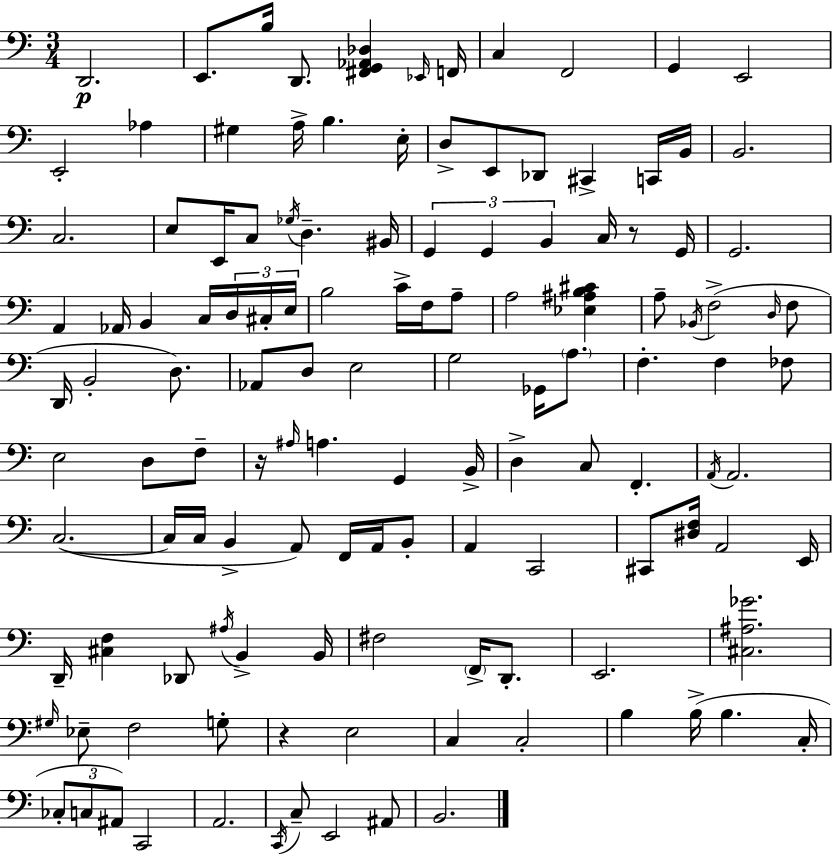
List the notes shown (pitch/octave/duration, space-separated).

D2/h. E2/e. B3/s D2/e. [F#2,G2,Ab2,Db3]/q {Eb2/s} F2/s C3/q F2/h G2/q E2/h E2/h Ab3/q G#3/q A3/s B3/q. E3/s D3/e E2/e Db2/e C#2/q C2/s B2/s B2/h. C3/h. E3/e E2/s C3/e {Gb3/s} D3/q. B#2/s 3(G2/q G2/q B2/q) C3/s R/e G2/s G2/h. A2/q Ab2/s B2/q C3/s 3(D3/s C#3/s E3/s) B3/h C4/s F3/s A3/e A3/h [Eb3,A#3,B3,C#4]/q A3/e {Bb2/s} F3/h {D3/s} F3/e D2/s B2/h D3/e. Ab2/e D3/e E3/h G3/h Gb2/s A3/e. F3/q. F3/q Fb3/e E3/h D3/e F3/e R/s {A#3/s} A3/q. G2/q B2/s D3/q C3/e F2/q. {A2/s} A2/h. C3/h. C3/s C3/s B2/q A2/e F2/s A2/s B2/e A2/q C2/h C#2/e [D#3,F3]/s A2/h E2/s D2/s [C#3,F3]/q Db2/e {A#3/s} B2/q B2/s F#3/h F2/s D2/e. E2/h. [C#3,A#3,Gb4]/h. {G#3/s} Eb3/e F3/h G3/e R/q E3/h C3/q C3/h B3/q B3/s B3/q. C3/s 3(Cb3/e C3/e A#2/e) C2/h A2/h. {C2/s} C3/e E2/h A#2/e B2/h.